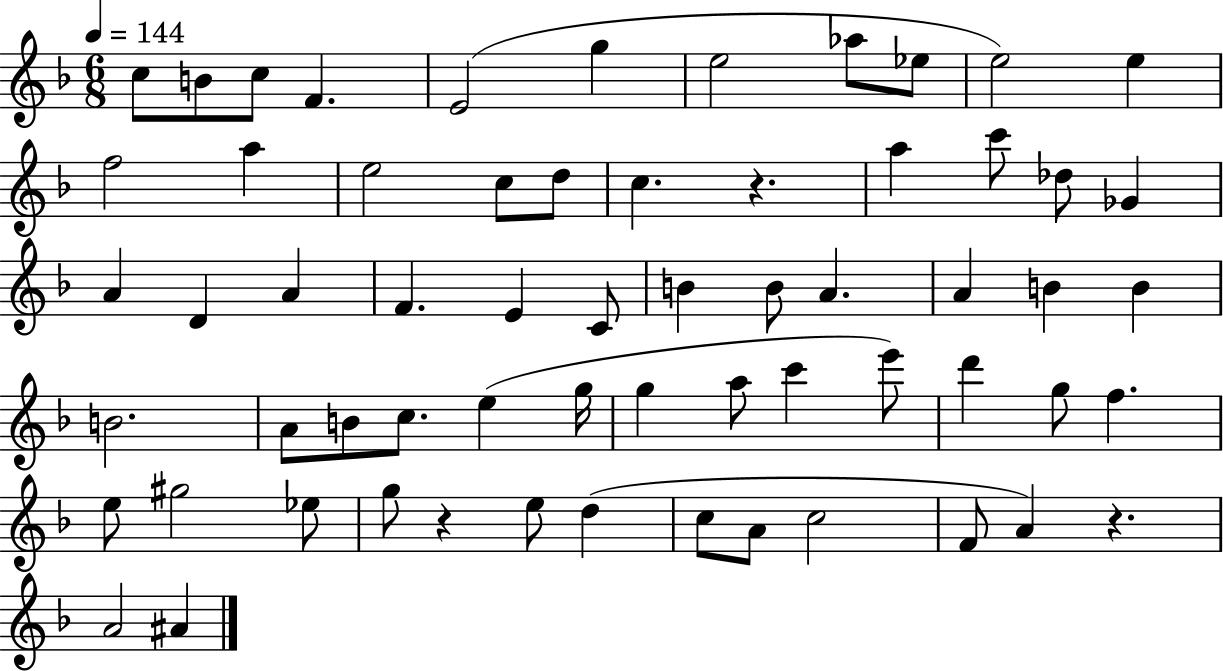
X:1
T:
M:6/8
L:1/8
Q:1/4=144
K:F
c =B c F3 | (E4 g2 | e4 _a _e | e4) e2 |
f4 a2 | e4 c d | c3 z3 | a2 c' _d _G2 |
A2 D2 A2 | F3 E2 C | =B2 =B A3 | A2 =B2 =B2 |
=B6 | A =B c3/2 (e2 g/2 | g2 a c'2 e') | d'2 g f3 |
e ^g4 _e | g z2 e (d2 | c A c4 | F A2) z3 |
A4 ^A2 |]